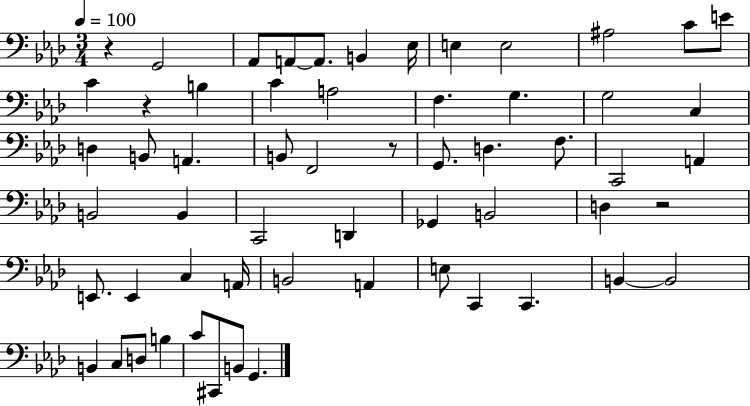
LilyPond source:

{
  \clef bass
  \numericTimeSignature
  \time 3/4
  \key aes \major
  \tempo 4 = 100
  r4 g,2 | aes,8 a,8~ a,8. b,4 ees16 | e4 e2 | ais2 c'8 e'8 | \break c'4 r4 b4 | c'4 a2 | f4. g4. | g2 c4 | \break d4 b,8 a,4. | b,8 f,2 r8 | g,8. d4. f8. | c,2 a,4 | \break b,2 b,4 | c,2 d,4 | ges,4 b,2 | d4 r2 | \break e,8. e,4 c4 a,16 | b,2 a,4 | e8 c,4 c,4. | b,4~ b,2 | \break b,4 c8 d8 b4 | c'8 cis,8 b,8 g,4. | \bar "|."
}